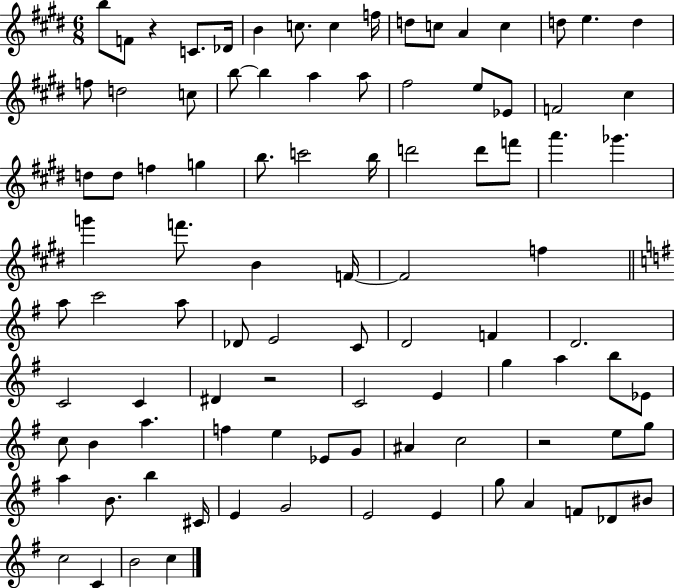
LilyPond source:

{
  \clef treble
  \numericTimeSignature
  \time 6/8
  \key e \major
  b''8 f'8 r4 c'8. des'16 | b'4 c''8. c''4 f''16 | d''8 c''8 a'4 c''4 | d''8 e''4. d''4 | \break f''8 d''2 c''8 | b''8~ b''4 a''4 a''8 | fis''2 e''8 ees'8 | f'2 cis''4 | \break d''8 d''8 f''4 g''4 | b''8. c'''2 b''16 | d'''2 d'''8 f'''8 | a'''4. ges'''4. | \break g'''4 f'''8. b'4 f'16~ | f'2 f''4 | \bar "||" \break \key g \major a''8 c'''2 a''8 | des'8 e'2 c'8 | d'2 f'4 | d'2. | \break c'2 c'4 | dis'4 r2 | c'2 e'4 | g''4 a''4 b''8 ees'8 | \break c''8 b'4 a''4. | f''4 e''4 ees'8 g'8 | ais'4 c''2 | r2 e''8 g''8 | \break a''4 b'8. b''4 cis'16 | e'4 g'2 | e'2 e'4 | g''8 a'4 f'8 des'8 bis'8 | \break c''2 c'4 | b'2 c''4 | \bar "|."
}